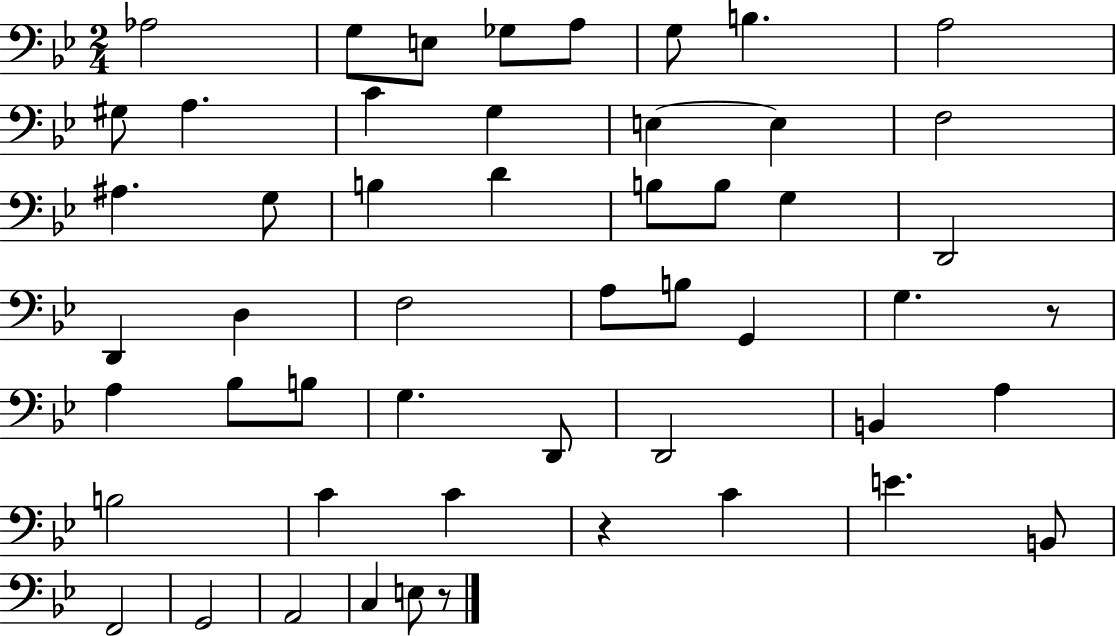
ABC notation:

X:1
T:
M:2/4
L:1/8
K:Bb clef=bass
_A,4 | G, =E, _G, A, | G, =B,3 | A,4 |
^G, A,3 | C2 G,2 | =E,2- =E,2 | F,4 |
^A,3 G, | =B,2 D2 | =B, =B, G,2 | D,,4 |
D,,2 D,2 | F,4 | A, =B, G,,2 | G,3 z |
A,2 B, =B, | G,3 D,, | D,,4 | =B,,2 A,2 |
=B,4 | C2 C2 | z2 C2 | =E3 =B,, |
F,,4 | G,,4 | A,,4 | C,2 =E, z |]